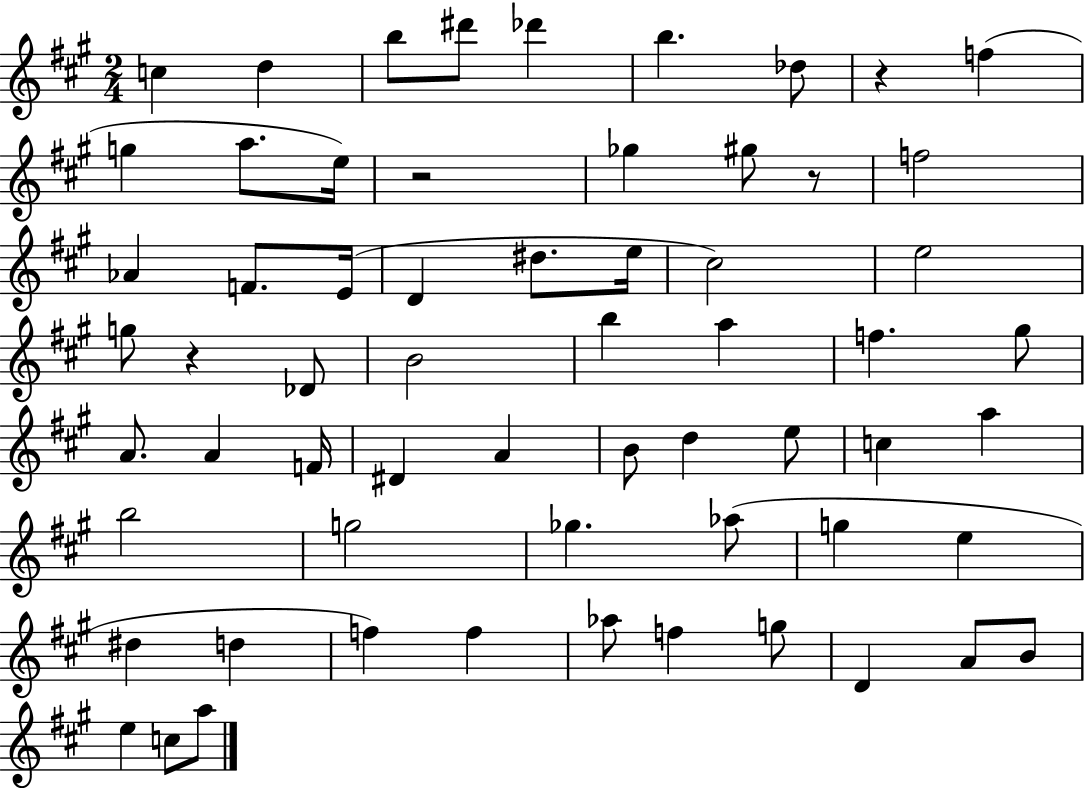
{
  \clef treble
  \numericTimeSignature
  \time 2/4
  \key a \major
  c''4 d''4 | b''8 dis'''8 des'''4 | b''4. des''8 | r4 f''4( | \break g''4 a''8. e''16) | r2 | ges''4 gis''8 r8 | f''2 | \break aes'4 f'8. e'16( | d'4 dis''8. e''16 | cis''2) | e''2 | \break g''8 r4 des'8 | b'2 | b''4 a''4 | f''4. gis''8 | \break a'8. a'4 f'16 | dis'4 a'4 | b'8 d''4 e''8 | c''4 a''4 | \break b''2 | g''2 | ges''4. aes''8( | g''4 e''4 | \break dis''4 d''4 | f''4) f''4 | aes''8 f''4 g''8 | d'4 a'8 b'8 | \break e''4 c''8 a''8 | \bar "|."
}